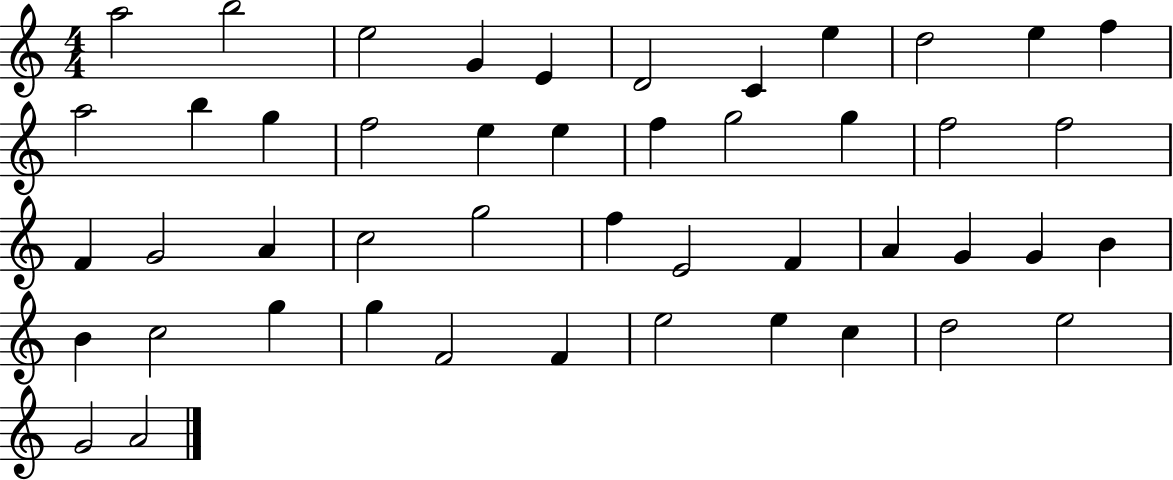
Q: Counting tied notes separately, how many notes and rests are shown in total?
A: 47